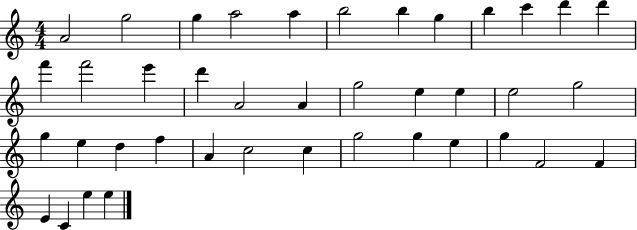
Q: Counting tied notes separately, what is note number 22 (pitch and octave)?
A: E5